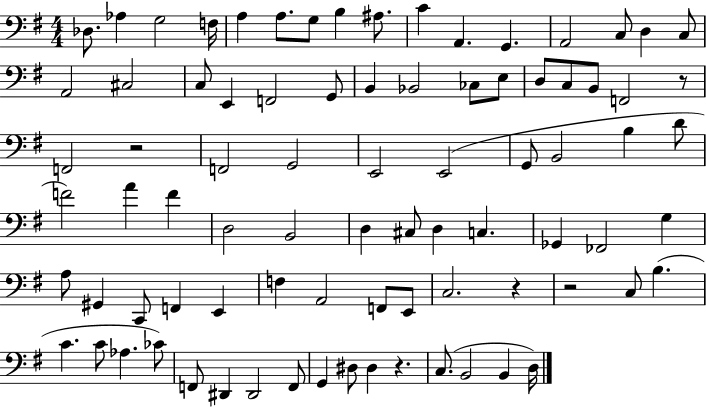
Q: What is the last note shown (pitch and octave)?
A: D3